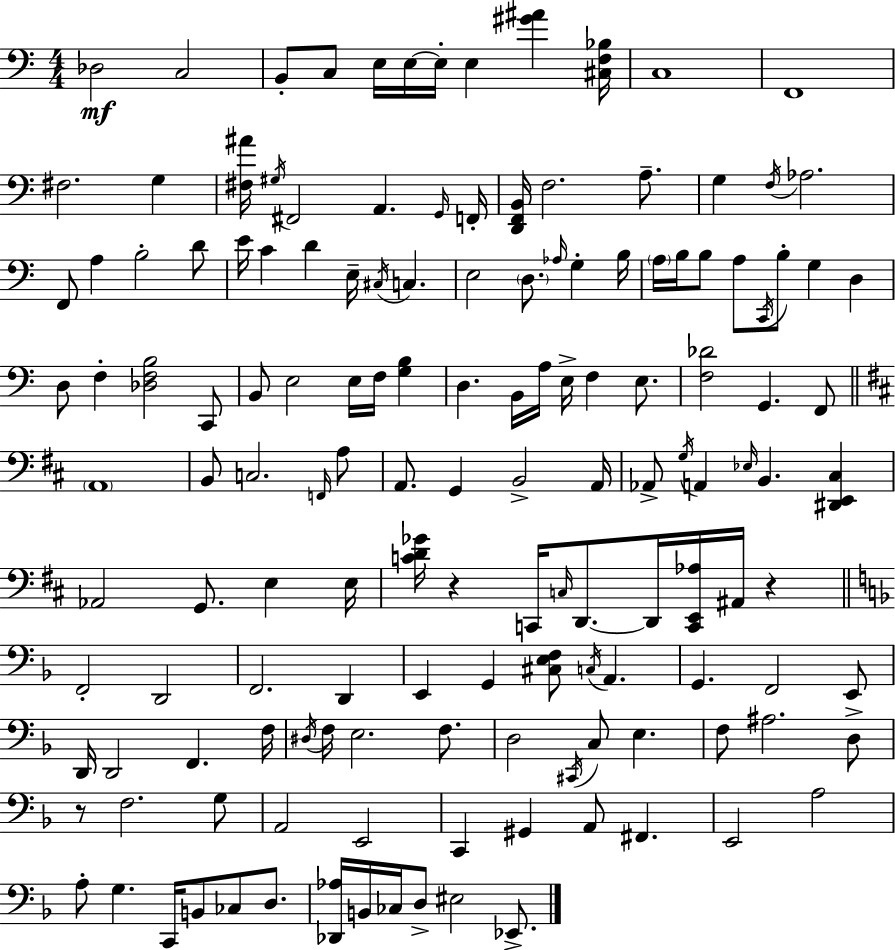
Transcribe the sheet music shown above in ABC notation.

X:1
T:
M:4/4
L:1/8
K:C clef=bass
!mf!_D,4 C,4 | .B,, C, E,/2 E,/2- .E,/2 E,2 [^G^A]2 [^C,F,_B,]/2 | C,8 | F,,8 |
^F,6 G,2 | [^F,^A]/2 {/^G,/2} ^F,,4 =A,,3 {=G,,/2} .=F,,/2 | [D,,F,,B,,]/2 F,6 !tenuto!A,3/2 | G,2 {/F,/2} _A,6 |
F,, A,2 .B,4 D | E/2 C2 D2 !tenuto!E,/2 {/^C,/2} =C,3 | E,4 D,3/2 {_A,/2} .G,2 B,/2 | A,/2 B,/2 B, A, {/C,,/2} .B, G,2 D,2 |
D, .F,2 [_D,F,B,]4 C,, | B,, E,4 E,/2 F,/2 [G,B,]2 | D,3 B,,/2 A,/2 !accent!E,/2 F,2 E,3/2 | [F,_D]4 G,,3 F,, ||
K:D clef=bass
A,,8 | B,, =C,6 {=F,,/2} A, | A,,3/2 G,,2 !accent!B,,4 A,,/2 | !accent!_A,, {/G,/2} =A,,2 {_E,/2} B,,3 [^D,,=E,,C,]2 |
_A,,4 G,,3/2 E,2 E,/2 | [=CD_G]/2 z2 =C,,/2 {=C,/2} D,,3/2- D,,/2 [=C,,E,,_A,]/2 ^A,,/2 z2 ||
K:F clef=bass
.F,,4 D,,4 | F,,6 D,,2 | E,,2 G,,2 [^C,E,F,] {/=C,/2} A,,3 | G,,3 F,,4 E,, |
D,,/2 D,,4 F,,3 F,/2 | {/^D,/2} F,/2 E,6 F,3/2 | D,4 {/^C,,/2} =C, E,3 | F, ^A,6 !accent!D, |
z F,6 G, | A,,4 E,,4 | C,,2 ^G,,2 A,, ^F,,3 | E,,4 A,4 |
.A, G,3 C,,/2 =B,, _C, D,3/2 | [_D,,_A,]/2 =B,,/2 _C,/2 !accent!=D, ^E,4 !accent!_E,,3/2 |]